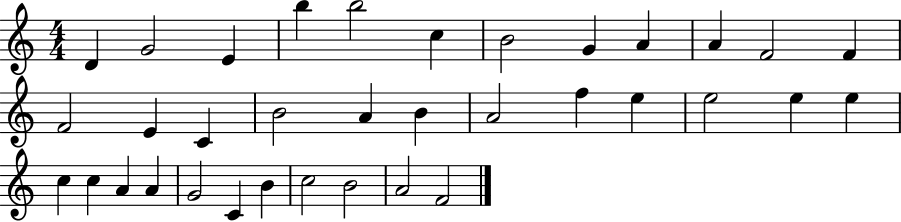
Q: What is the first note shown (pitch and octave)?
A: D4